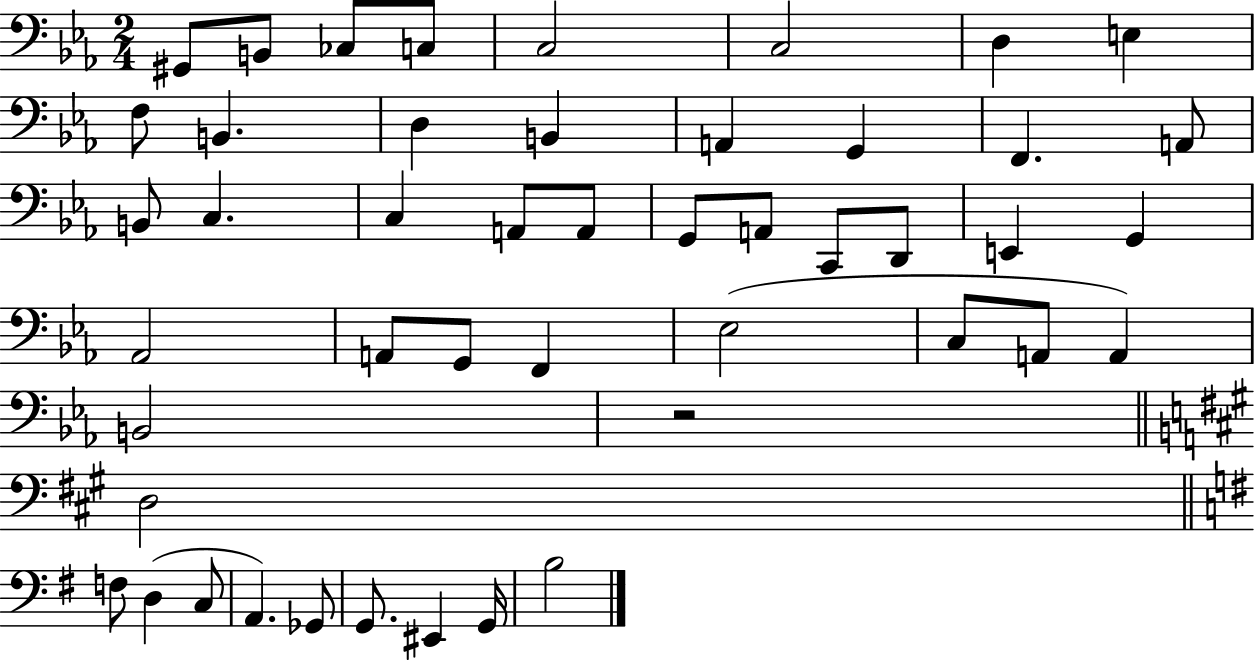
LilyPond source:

{
  \clef bass
  \numericTimeSignature
  \time 2/4
  \key ees \major
  gis,8 b,8 ces8 c8 | c2 | c2 | d4 e4 | \break f8 b,4. | d4 b,4 | a,4 g,4 | f,4. a,8 | \break b,8 c4. | c4 a,8 a,8 | g,8 a,8 c,8 d,8 | e,4 g,4 | \break aes,2 | a,8 g,8 f,4 | ees2( | c8 a,8 a,4) | \break b,2 | r2 | \bar "||" \break \key a \major d2 | \bar "||" \break \key g \major f8 d4( c8 | a,4.) ges,8 | g,8. eis,4 g,16 | b2 | \break \bar "|."
}